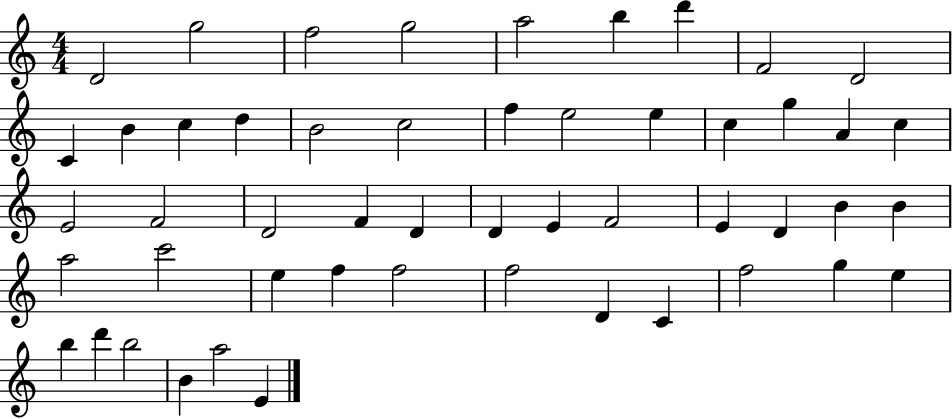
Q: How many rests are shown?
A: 0